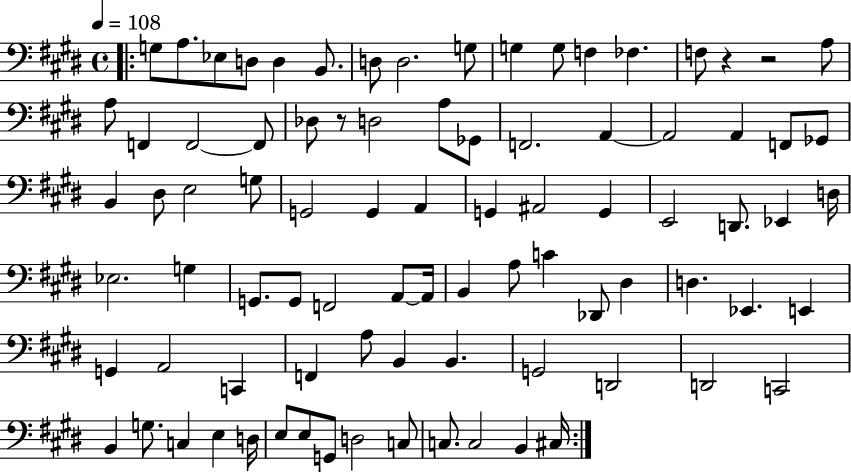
G3/e A3/e. Eb3/e D3/e D3/q B2/e. D3/e D3/h. G3/e G3/q G3/e F3/q Fb3/q. F3/e R/q R/h A3/e A3/e F2/q F2/h F2/e Db3/e R/e D3/h A3/e Gb2/e F2/h. A2/q A2/h A2/q F2/e Gb2/e B2/q D#3/e E3/h G3/e G2/h G2/q A2/q G2/q A#2/h G2/q E2/h D2/e. Eb2/q D3/s Eb3/h. G3/q G2/e. G2/e F2/h A2/e A2/s B2/q A3/e C4/q Db2/e D#3/q D3/q. Eb2/q. E2/q G2/q A2/h C2/q F2/q A3/e B2/q B2/q. G2/h D2/h D2/h C2/h B2/q G3/e. C3/q E3/q D3/s E3/e E3/e G2/e D3/h C3/e C3/e. C3/h B2/q C#3/s